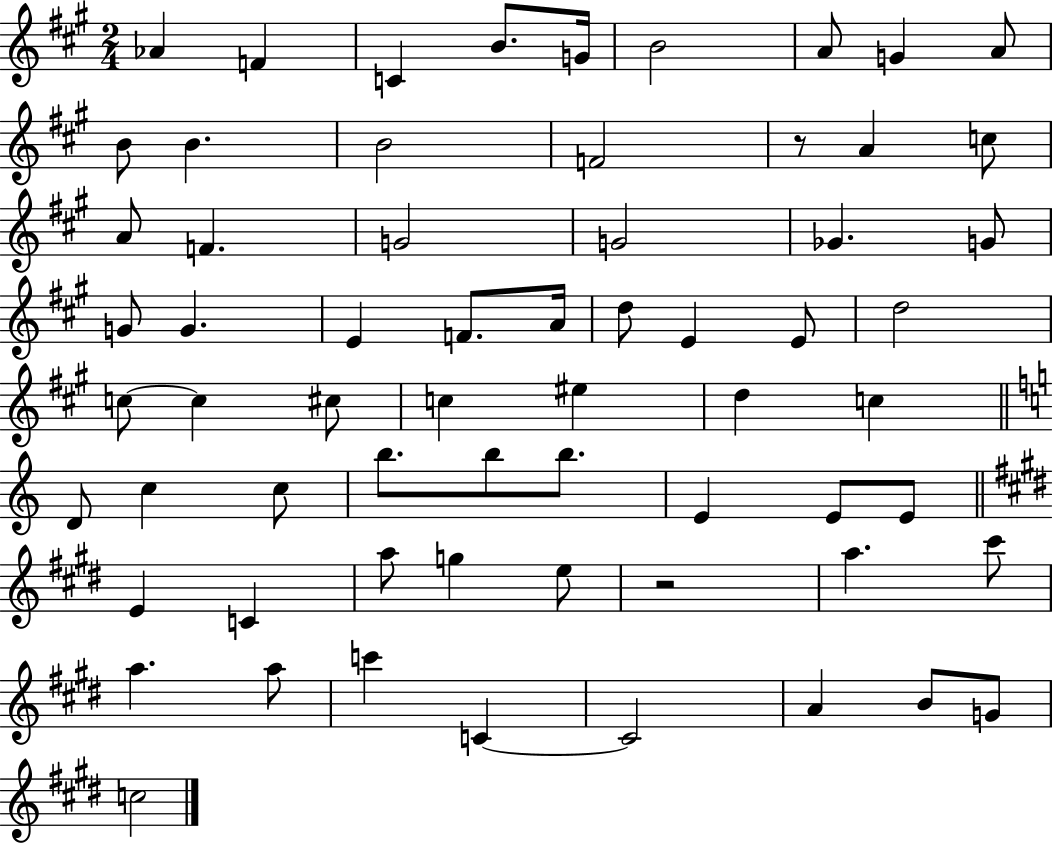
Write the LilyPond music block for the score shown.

{
  \clef treble
  \numericTimeSignature
  \time 2/4
  \key a \major
  aes'4 f'4 | c'4 b'8. g'16 | b'2 | a'8 g'4 a'8 | \break b'8 b'4. | b'2 | f'2 | r8 a'4 c''8 | \break a'8 f'4. | g'2 | g'2 | ges'4. g'8 | \break g'8 g'4. | e'4 f'8. a'16 | d''8 e'4 e'8 | d''2 | \break c''8~ c''4 cis''8 | c''4 eis''4 | d''4 c''4 | \bar "||" \break \key a \minor d'8 c''4 c''8 | b''8. b''8 b''8. | e'4 e'8 e'8 | \bar "||" \break \key e \major e'4 c'4 | a''8 g''4 e''8 | r2 | a''4. cis'''8 | \break a''4. a''8 | c'''4 c'4~ | c'2 | a'4 b'8 g'8 | \break c''2 | \bar "|."
}